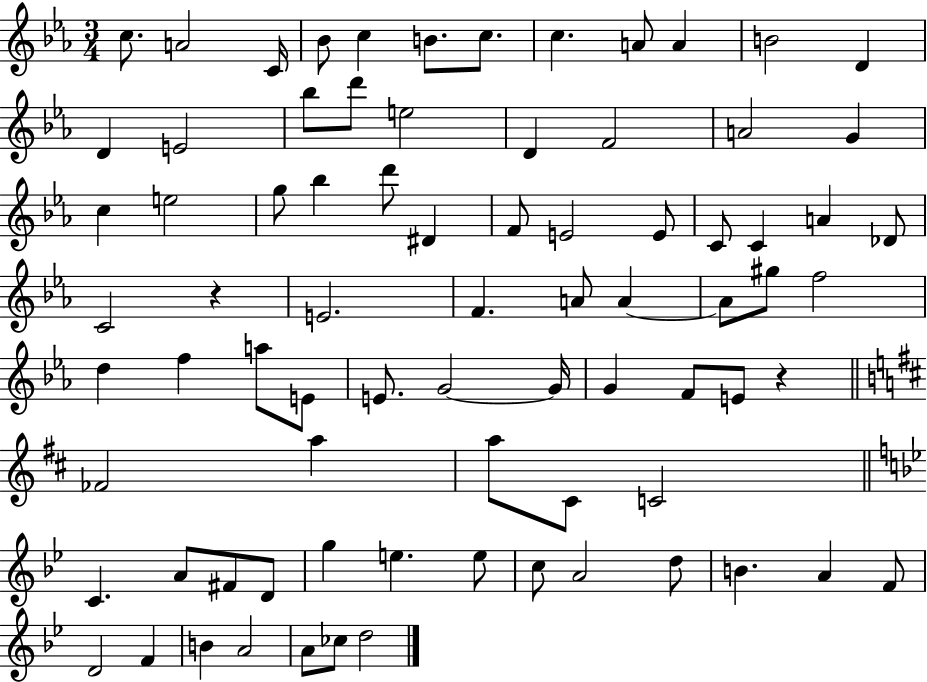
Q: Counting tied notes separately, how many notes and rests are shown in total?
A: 79